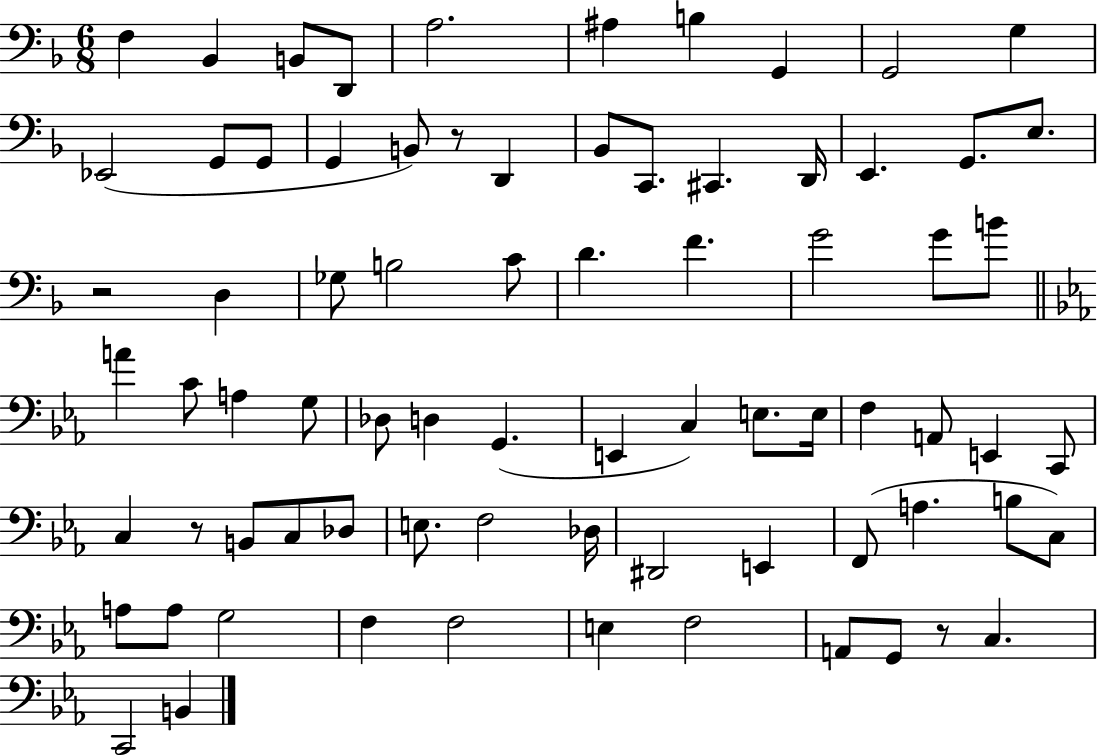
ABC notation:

X:1
T:
M:6/8
L:1/8
K:F clef=bass
F,2 B,,2 =B,, D,, | A,6 | ^A,2 =B,2 G,,2 | G,,4 G,2 |
(_E,,4 G,, G,, | G,,2 =B,,) z D,,2 | B,, C,,3/2 ^C,,3 D,,/2 | E,,3 G,,3/2 E,3/2 |
z4 D,2 | _G, =B,4 C | D3 F3 | G4 G =B ||
K:Eb clef=bass
=A2 C =A,2 G, | _D, =D,2 (G,,3 | =E,,2 C,2) =E,3/2 =E,/2 | F,2 =A,, =E,,2 C,, |
C,2 z =B,, C, _D, | =E,3/2 F,4 _D,/2 | ^D,,4 =E,,2 | (F,, =A,3 =B, C,) |
=A, =A, G,4 | F,2 F,4 | =E,2 F,4 | =A,, G,, z C,3 |
C,,4 =B,,2 |]